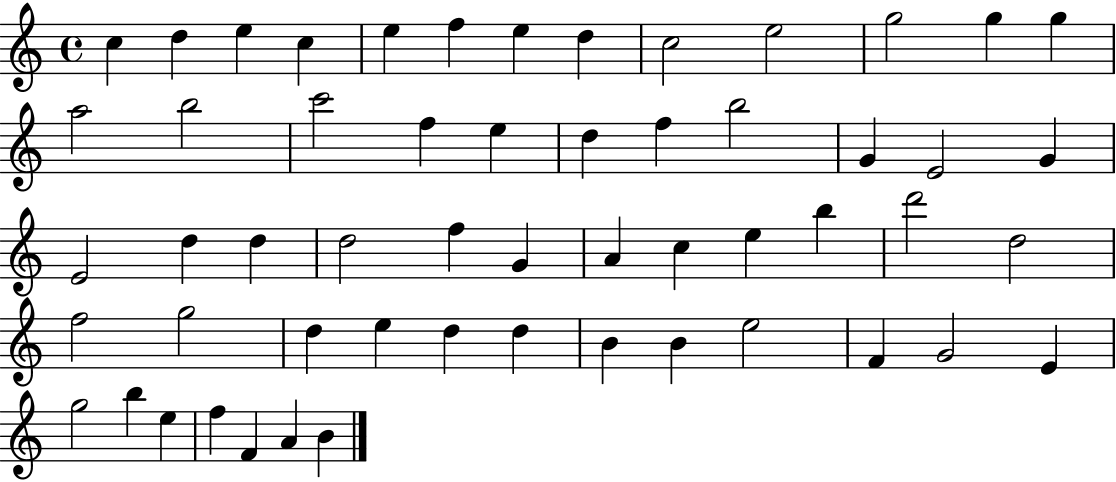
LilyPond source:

{
  \clef treble
  \time 4/4
  \defaultTimeSignature
  \key c \major
  c''4 d''4 e''4 c''4 | e''4 f''4 e''4 d''4 | c''2 e''2 | g''2 g''4 g''4 | \break a''2 b''2 | c'''2 f''4 e''4 | d''4 f''4 b''2 | g'4 e'2 g'4 | \break e'2 d''4 d''4 | d''2 f''4 g'4 | a'4 c''4 e''4 b''4 | d'''2 d''2 | \break f''2 g''2 | d''4 e''4 d''4 d''4 | b'4 b'4 e''2 | f'4 g'2 e'4 | \break g''2 b''4 e''4 | f''4 f'4 a'4 b'4 | \bar "|."
}